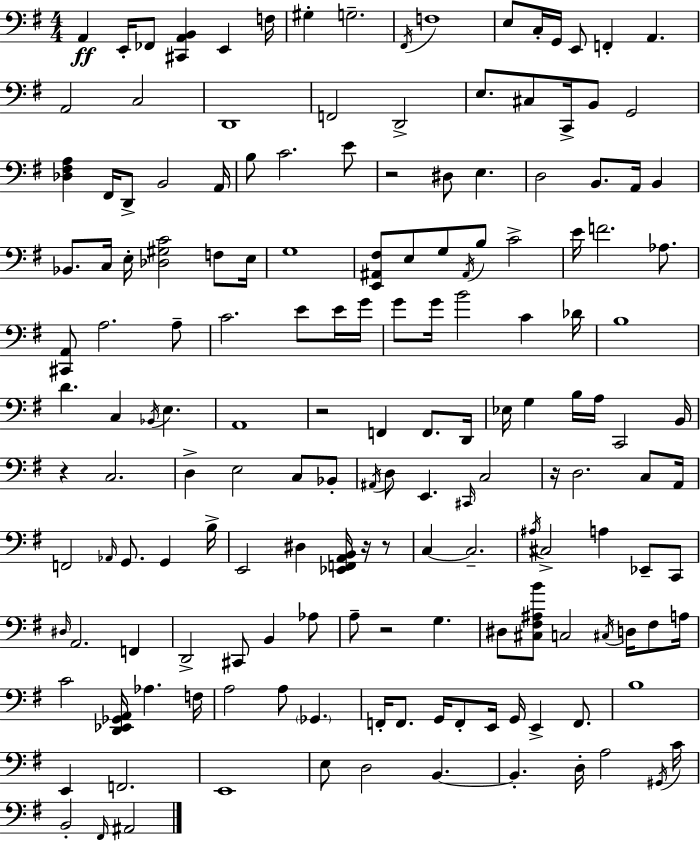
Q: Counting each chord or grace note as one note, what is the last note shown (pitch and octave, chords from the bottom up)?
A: A#2